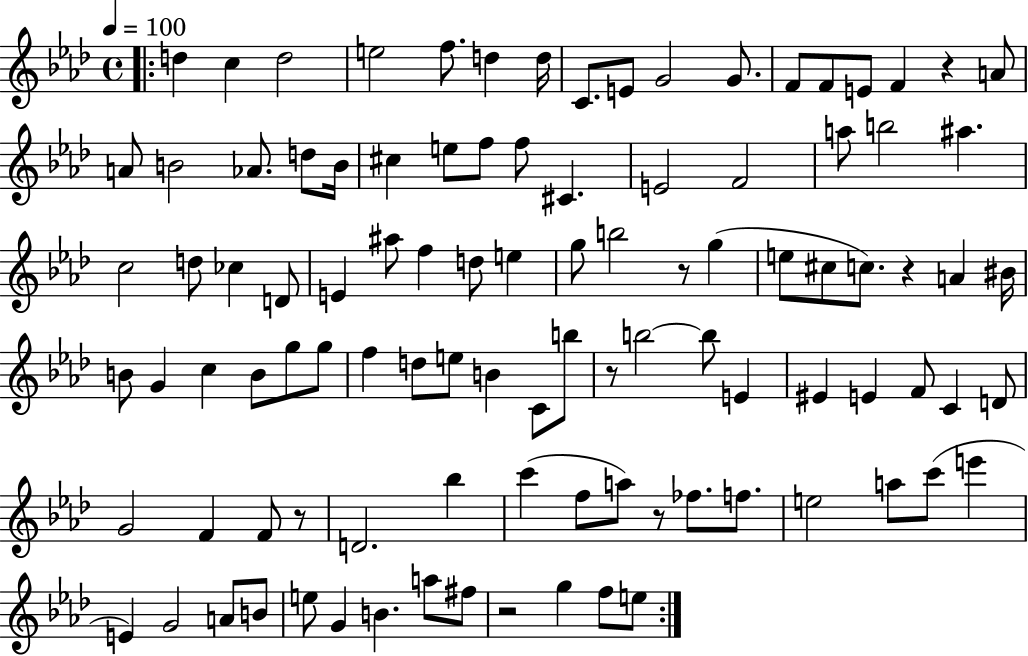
D5/q C5/q D5/h E5/h F5/e. D5/q D5/s C4/e. E4/e G4/h G4/e. F4/e F4/e E4/e F4/q R/q A4/e A4/e B4/h Ab4/e. D5/e B4/s C#5/q E5/e F5/e F5/e C#4/q. E4/h F4/h A5/e B5/h A#5/q. C5/h D5/e Cb5/q D4/e E4/q A#5/e F5/q D5/e E5/q G5/e B5/h R/e G5/q E5/e C#5/e C5/e. R/q A4/q B#4/s B4/e G4/q C5/q B4/e G5/e G5/e F5/q D5/e E5/e B4/q C4/e B5/e R/e B5/h B5/e E4/q E#4/q E4/q F4/e C4/q D4/e G4/h F4/q F4/e R/e D4/h. Bb5/q C6/q F5/e A5/e R/e Fb5/e. F5/e. E5/h A5/e C6/e E6/q E4/q G4/h A4/e B4/e E5/e G4/q B4/q. A5/e F#5/e R/h G5/q F5/e E5/e